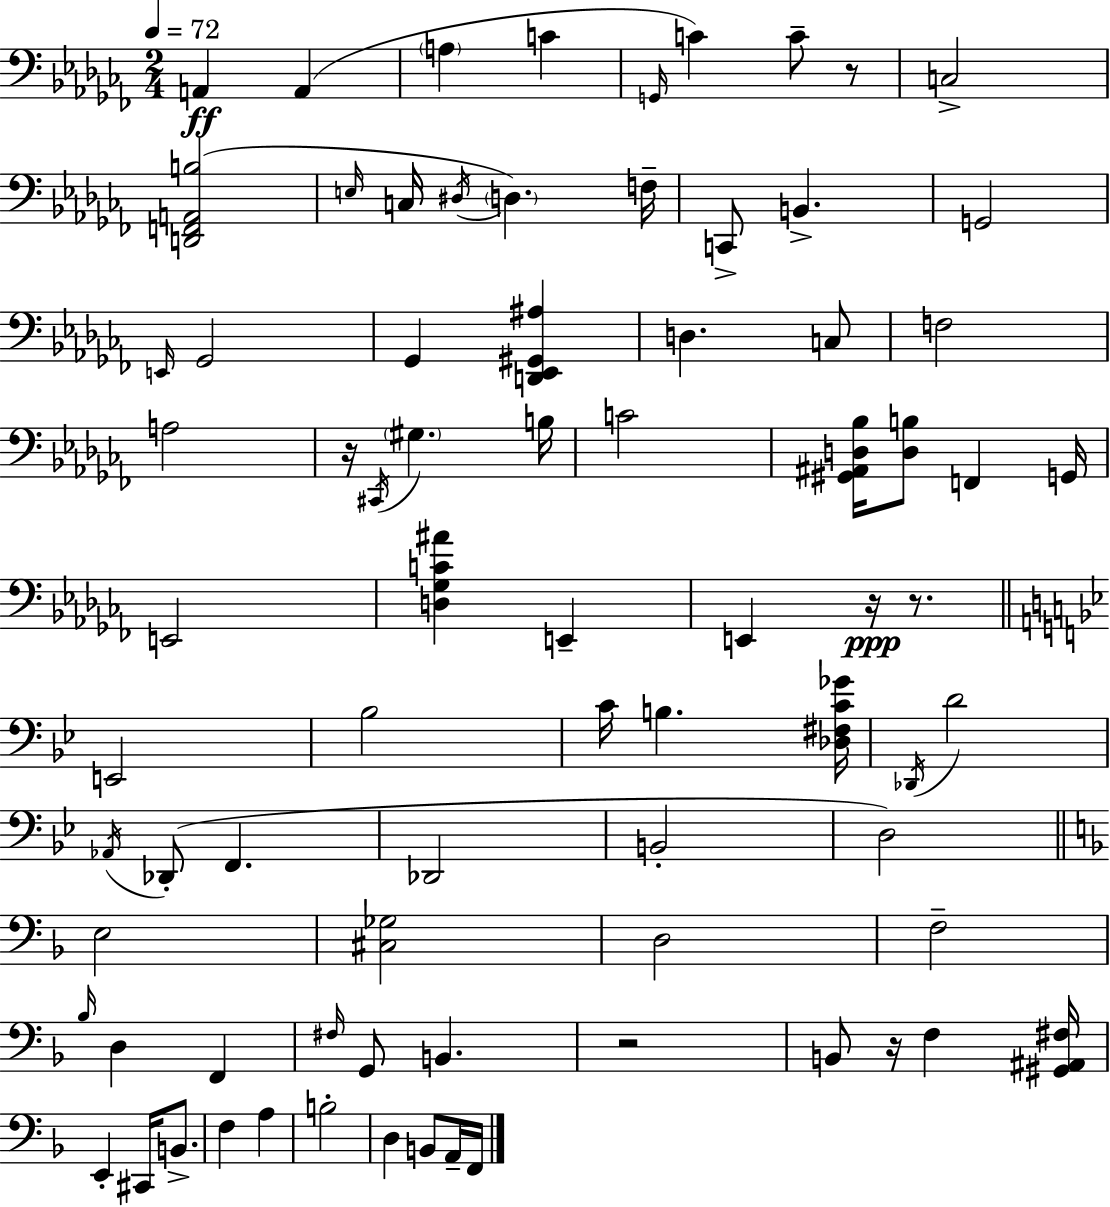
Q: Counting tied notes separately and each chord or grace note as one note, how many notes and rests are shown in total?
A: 79